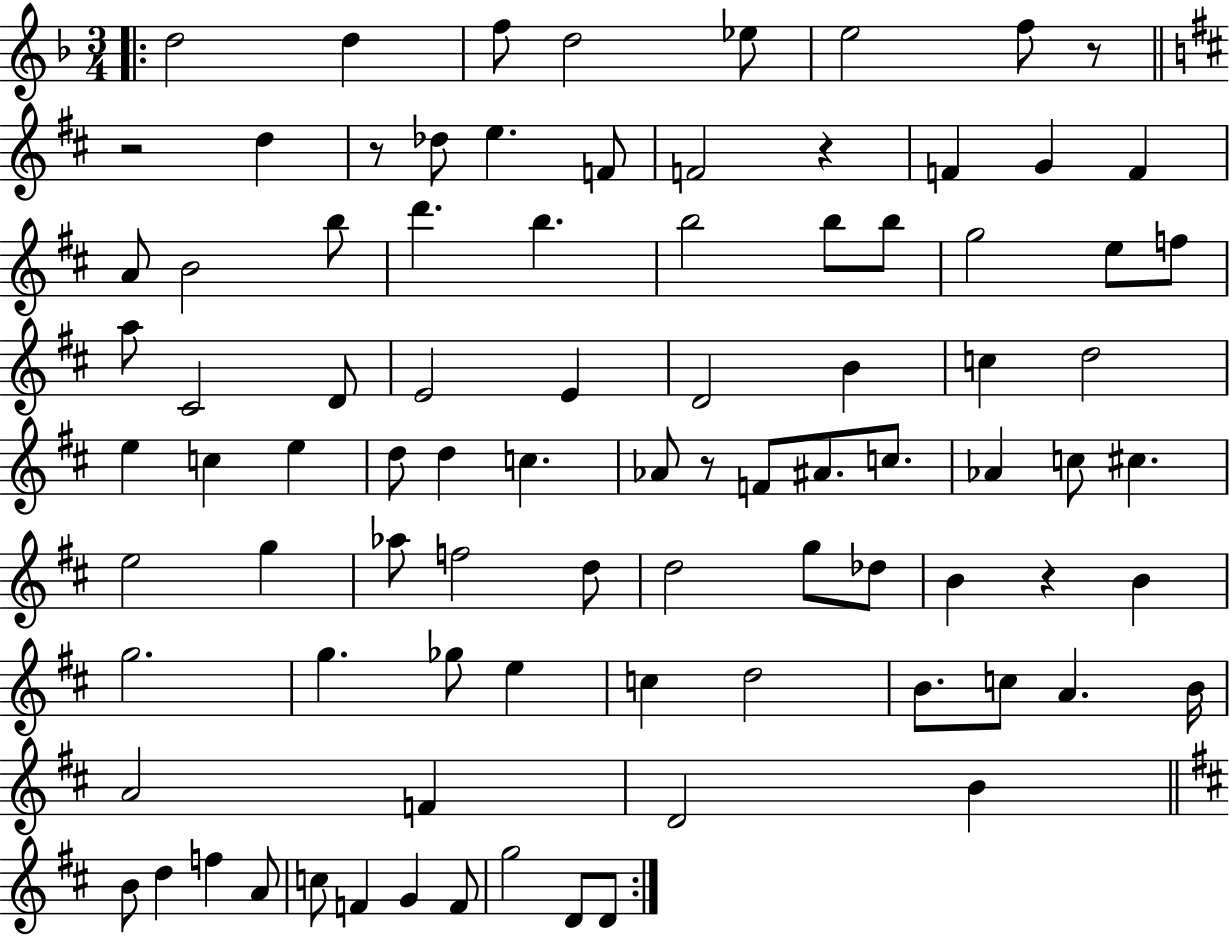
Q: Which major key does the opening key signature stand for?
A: F major